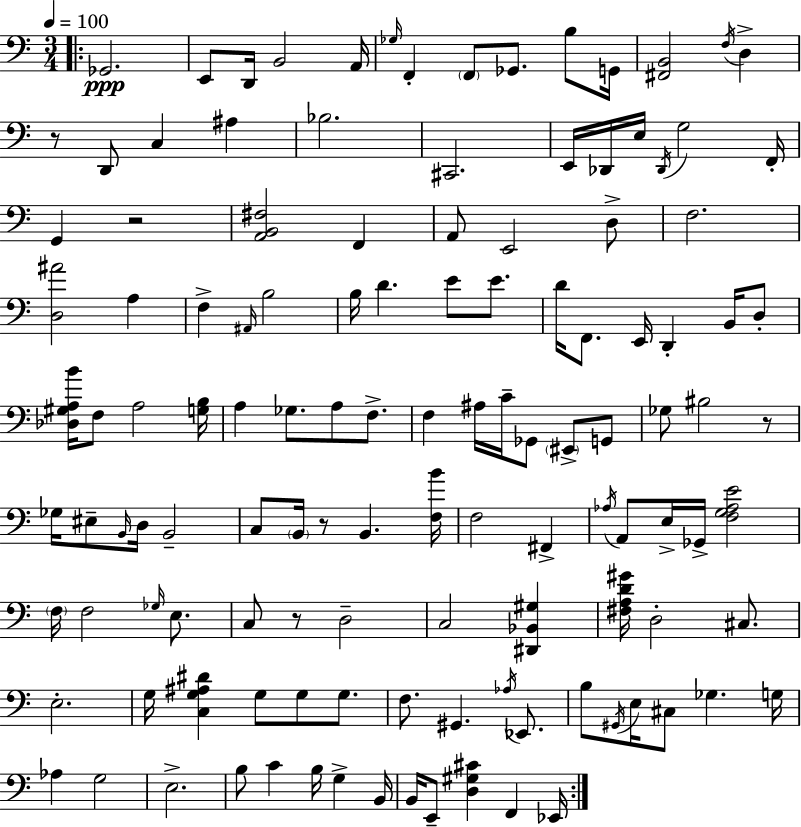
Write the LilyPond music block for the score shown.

{
  \clef bass
  \numericTimeSignature
  \time 3/4
  \key a \minor
  \tempo 4 = 100
  \repeat volta 2 { \bar ".|:" ges,2.\ppp | e,8 d,16 b,2 a,16 | \grace { ges16 } f,4-. \parenthesize f,8 ges,8. b8 g,16 | <fis, b,>2 \acciaccatura { f16 } d4-> | \break r8 d,8 c4 ais4 | bes2. | cis,2. | e,16 des,16 e16 \acciaccatura { des,16 } g2 f,16-. | \break g,4 r2 | <a, b, fis>2 f,4 | a,8 e,2 d8-> | f2. | \break <d ais'>2 a4 | f4-> \grace { ais,16 } b2 | b16 d'4. e'8 e'8. | d'16 f,8. e,16 d,4-. b,16 d8-. | \break <des gis a b'>16 f8 a2 <g b>16 | a4 ges8. a8 f8.-> | f4 ais16 c'16-- ges,8 \parenthesize eis,8-> g,8 | ges8 bis2 r8 | \break ges16 eis8-- \grace { b,16 } d16 b,2-- | c8 \parenthesize b,16 r8 b,4. <f b'>16 | f2 fis,4-> | \acciaccatura { aes16 } a,8 e16-> ges,16-> <f g aes e'>2 | \break \parenthesize f16 f2 \grace { ges16 } e8. | c8 r8 d2-- | c2 <dis, bes, gis>4 | <fis a d' gis'>16 d2-. cis8. | \break e2.-. | g16 <c g ais dis'>4 g8 g8 g8. | f8. gis,4. \acciaccatura { aes16 } ees,8. | b8 \acciaccatura { gis,16 } e16 cis8 ges4. g16 | \break aes4 g2 | e2.-> | b8 c'4 b16 g4-> b,16 | b,16 e,8-- <d gis cis'>4 f,4 ees,16 | \break }
}